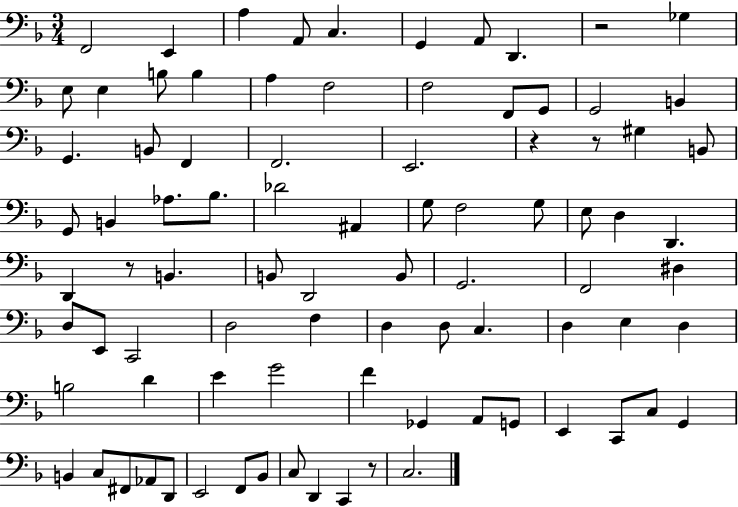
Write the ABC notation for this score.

X:1
T:
M:3/4
L:1/8
K:F clef=bass
F,,4 E,,2 | A,2 A,, C,3 | G,,2 A,, D,,3 | z4 _G,2 |
E, E,2 =B, =B,2 | A,2 F,4 | F,4 F,, G,, | G,,4 =B,,2 |
G,,3 =B,, F,,2 | F,,6 | E,,6 | z2 z ^G,2 =B,, |
G,, =B,,2 _A,3/2 _B,3/2 | _D4 ^A,,2 | G, F,4 G, | E, D,2 D,,3 |
D,,2 z =B,,3 | =B,, D,,4 =B,, | G,,6 | F,,4 ^D,2 |
D, E,, C,,4 | D,4 F,2 | D,2 D, C,3 | D,2 E,2 D,2 |
=B,4 D2 | E2 G4 | F2 _G,,2 A,, =G,, | E,,2 C,, C, G,,2 |
=B,,2 C, ^F,, _A,, D,, | E,,4 F,, B,, | C, D,,2 C,,2 z | C,6 |]